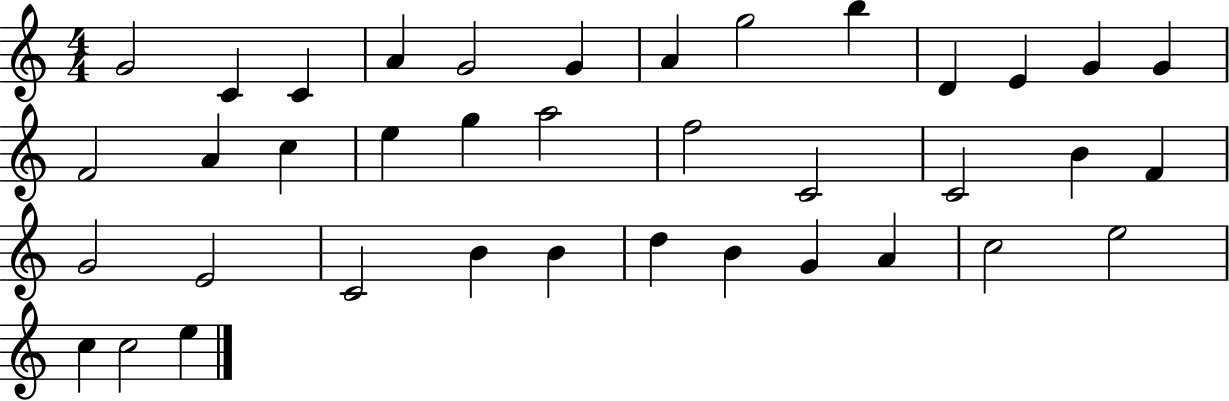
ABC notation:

X:1
T:
M:4/4
L:1/8
K:C
G4 C2 C2 | A2 G4 G2 | A2 g4 b2 | D2 E2 G2 G2 |
F4 A2 c2 | e2 g2 a4 | f4 C4 | C4 B2 F2 |
G4 E4 | C4 B2 B2 | d2 B2 G2 A2 | c4 e4 |
c2 c4 e2 |]